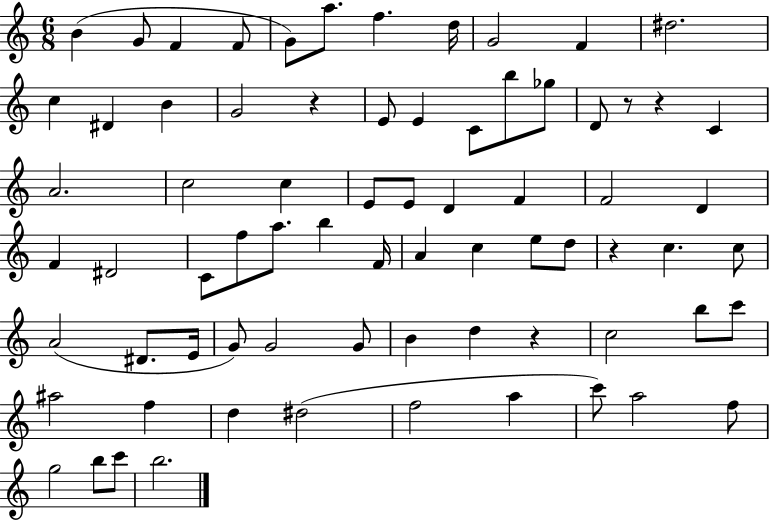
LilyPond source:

{
  \clef treble
  \numericTimeSignature
  \time 6/8
  \key c \major
  b'4( g'8 f'4 f'8 | g'8) a''8. f''4. d''16 | g'2 f'4 | dis''2. | \break c''4 dis'4 b'4 | g'2 r4 | e'8 e'4 c'8 b''8 ges''8 | d'8 r8 r4 c'4 | \break a'2. | c''2 c''4 | e'8 e'8 d'4 f'4 | f'2 d'4 | \break f'4 dis'2 | c'8 f''8 a''8. b''4 f'16 | a'4 c''4 e''8 d''8 | r4 c''4. c''8 | \break a'2( dis'8. e'16 | g'8) g'2 g'8 | b'4 d''4 r4 | c''2 b''8 c'''8 | \break ais''2 f''4 | d''4 dis''2( | f''2 a''4 | c'''8) a''2 f''8 | \break g''2 b''8 c'''8 | b''2. | \bar "|."
}